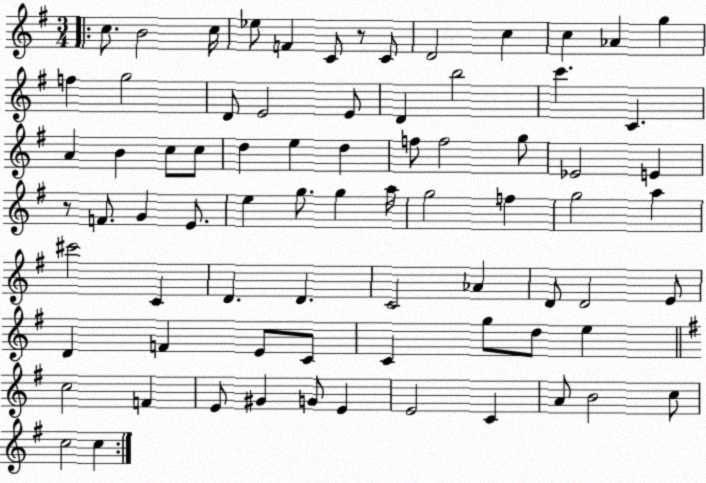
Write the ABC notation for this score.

X:1
T:
M:3/4
L:1/8
K:G
|: c3/2 B4 c/2 | _e =F2 C z C | D4 c2 | c2 _A2 g2 |
=f2 g4 | D E4 E | D2 b4 | c'3 C3 |
A2 B2 c c | d2 e2 d2 | =f =f4 g | _E4 =E2 |
z =F3/2 G2 E3/2 | e2 g3/2 g2 a/2 | g4 =f2 | g4 a2 |
^c'4 =C2 | D3 D3 | C4 _A2 | D D4 E |
D2 =F2 E C | C2 g d e2 ||
K:G
c4 =F2 | E ^G2 =G E2 | E4 C2 | A B4 c |
c4 c2 :|